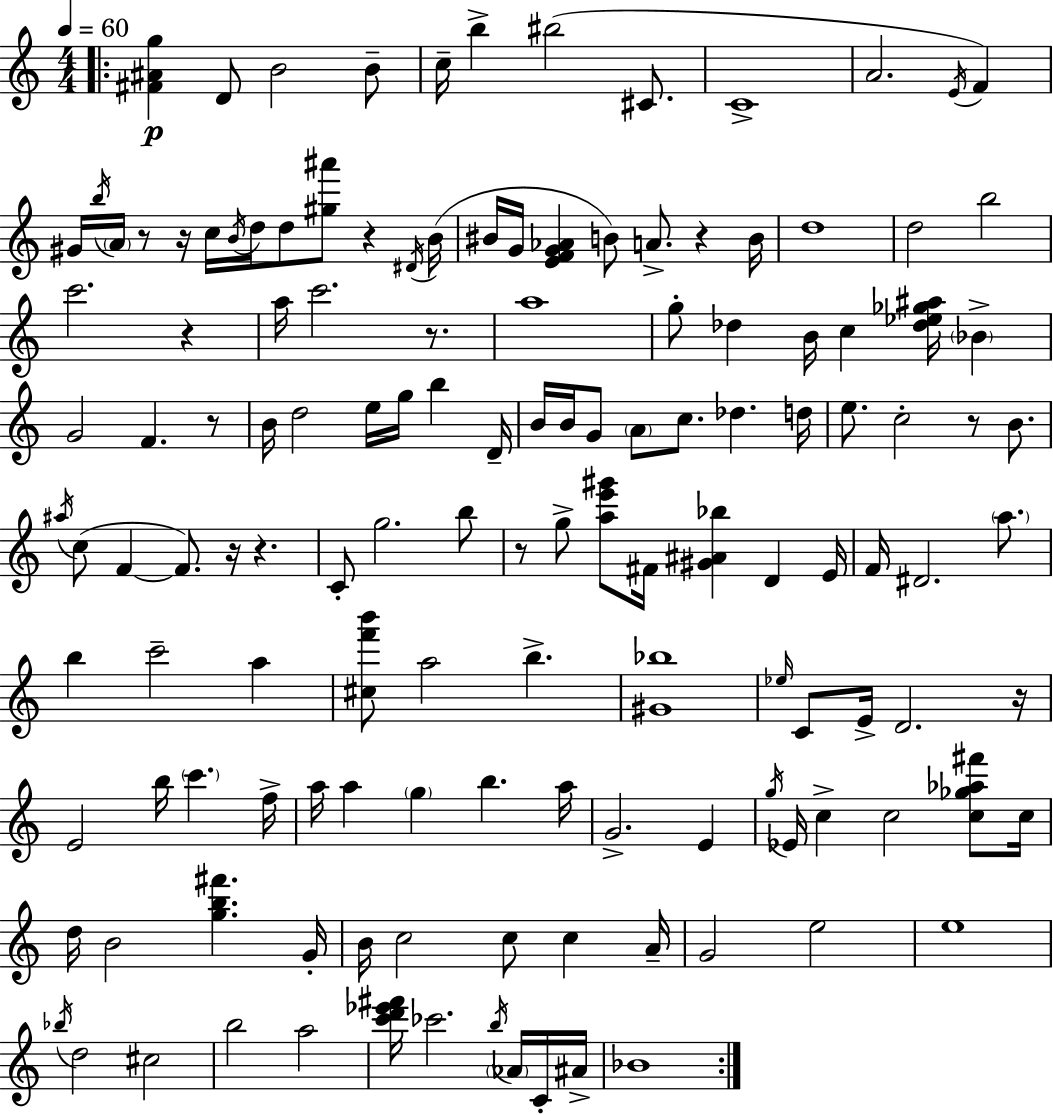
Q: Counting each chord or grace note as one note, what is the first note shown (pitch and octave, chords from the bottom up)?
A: [F#4,A#4,G5]